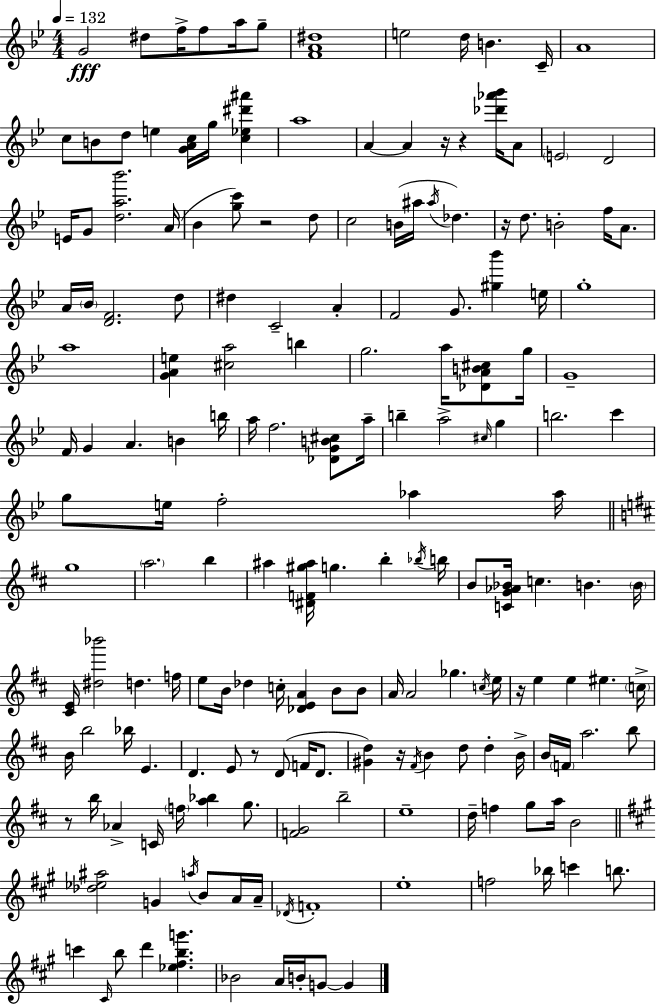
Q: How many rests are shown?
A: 8